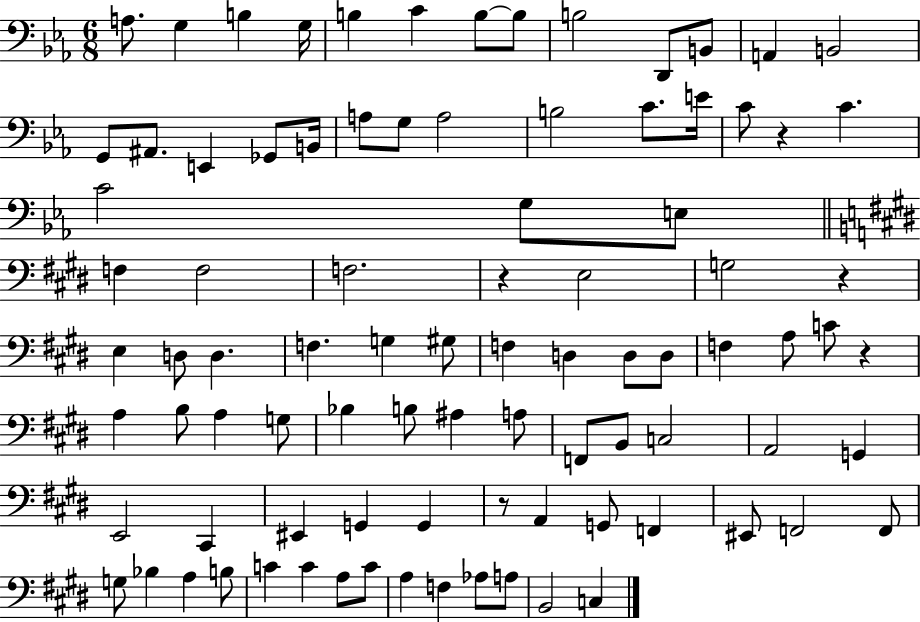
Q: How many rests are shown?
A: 5